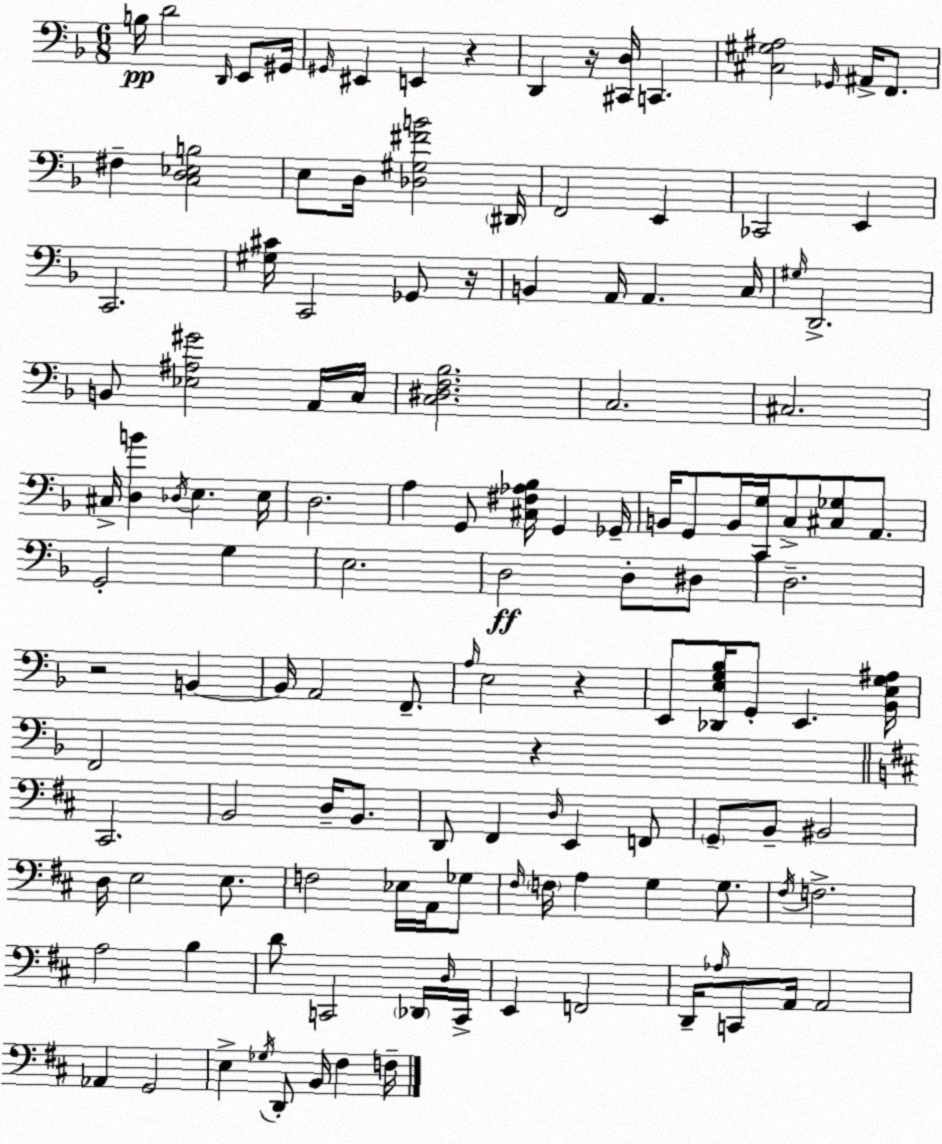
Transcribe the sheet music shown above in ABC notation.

X:1
T:
M:6/8
L:1/8
K:F clef=bass
!pp!=B,/2 D4 {D,,/2} E,, ^G,,/2 | {^G,,/2} ^E,,2 =E,,2 z2 | D,,2 z/2 [^C,,D,]/2 =C,,3 | [^C,^G,^A,]4 {_G,,/2} !accent!^A,,/2 F,,3/2 |
!tenuto!^F,2 [C,D,_E,=B,]4 | E, D,/2 [_D,^G,^F=B]4 ^D,,/2 | F,,4 E,,2 | _C,,4 E,,2 |
C,,6 | [^G,^C]/2 =C,,4 _G,, z/2 | =B,,2 A,,/2 A,,3 C,/2 | {^G,/2} !accent!D,,6 |
=B,, [_E,^A,^G]4 =A,,/2 C,/2 | [C,^D,F,B,]6 | C,6 | ^C,6 |
!accent!^C,/2 [D,=B]2 {/_D,/2} E,3 E,/2 | D,6 | A,2 G,, [^C,^F,_A,B,]/2 G,,2 !tenuto!_G,,/2 | =B,,/2 G,, =B,,/2 [C,,G,]/2 !accent!C, [^C,_G,] A,,3/2 |
.G,,4 G,2 | E,6 | !ff!D,4 .D, ^D, | !tenuto!D,6 |
z4 =B,,2- | =B,,/2 A,,4 !tenuto!F,,3/2 | {A,/2} E,4 z2 | E,, [_D,,E,G,B,]/2 .G,, E,,3 [B,,E,G,^A,]/2 |
F,,4 z2 ||
K:D clef=bass
C,,6 | B,,4 !tenuto!D,/2 B,,3/2 | D,, F,,2 {D,/2} E,,2 =F,, | !tenuto!G,, !tenuto!B,, ^B,,4 |
D,/2 E,4 E,3/2 | =F,4 _E,/2 A,,/2 _G, | {F,/2} =F,/2 A,2 G,2 G,3/2 | {/F,/2} !accent!=F,6 |
A,4 B,2 | D =C,,4 _D,,/2 {=D,/2} !accent!=C,,/2 | E,,2 =F,,4 | !tenuto!D,,/2 {_A,/2} =C,, =A,,/2 =A,,4 |
_A,,2 G,,4 | !accent!E,2 {/_G,/2} .D,, B,,/2 F,2 !tenuto!=F,/2 |]